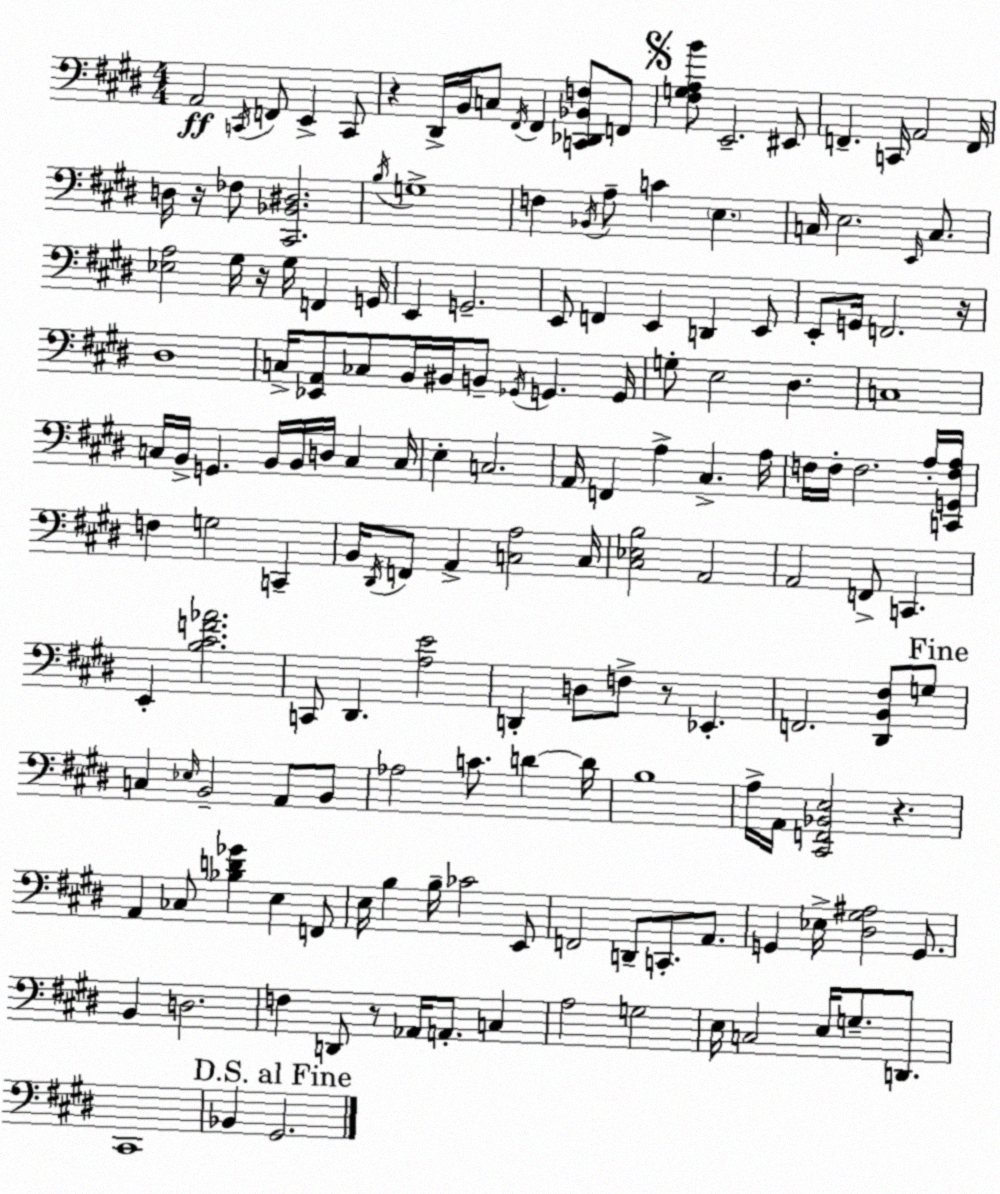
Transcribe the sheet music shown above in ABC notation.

X:1
T:
M:4/4
L:1/8
K:E clef=bass
!ff!A,,4 {/=C,,/2} =F,, !accent!E,,2 =C,, | z2 !accent!D,,/2 B,,/2 =C, {/F,,/2} F,,2 [=C,,_D,,_B,,=F,] =F,, !segno!| [F,=G,A,B] !tenuto!E,,6 ^E,, | !tenuto!=F,,3 =C,,/2 A,,4 =F,,/2 |
=D,/2 z/2 _F, [C,,_B,,^D,]6 | {/B,/2} !accent!=G,8 | =F,2 {/_B,,/2} !tenuto!A, =C2 E,3 | =C,/2 E,6 {E,,/2} =C,3/2 |
[_E,A,]4 G,/2 z/2 G,/2 =F,,2 =G,,/2 | E,,2 !tenuto!=G,,6 | E,, =F,,2 E,,2 =D,,2 E,, | .E,, =G,,/2 =F,,6 z/2 |
D,8 | !accent!=C,/2 [_E,,A,,] _C, B,,/2 ^B,,/2 !tenuto!=B,, {/_G,,/2} =G,,3 =G,,/2 | .=G, E,4 D,3 | =C,8 |
=C,/2 !accent!B,,/2 =G,,3 B,,/2 B,,/2 =D,/2 =C,2 =C,/2 | .E,2 =C,6 | A,,/2 =F,,2 !accent!A,2 !accent!C,3 A,/2 | =F,/2 .=F,/2 =F,6 .A,/2 [=C,,=G,,=F,A,]/2 |
=F,2 =G,4 !tenuto!=C,,2 | B,,/2 {/D,,/2} =F,, !accent!A,,2 [=C,A,]4 =C,/2 | [C,_E,B,]4 A,,4 | A,,4 !accent!=F,, =C,,3 |
.E,,2 [B,C=F_A]6 | =C,, D,,3 [A,E]4 | .=D,,2 =D, !accent!=F, z ._E,,3 | =F,,6 [D,,B,,^F,] =G, "^Fine"|
=C,2 {_E,/2} !tenuto!B,,4 A,, B,, | _A,4 =C3/2 =D2- =D/2 | B,8 | !accent!A,/2 A,,/2 [C,,=F,,_B,,E,]4 z3 |
A,,2 _C, [_B,=D_G]2 E,2 =F,, | E,/2 B,2 !tenuto!B,/2 _C4 E,, | =F,,4 !tenuto!=D,, .=C,,3/2 A,,3/2 | =G,,2 !accent!_E,/2 [D,^G,^A,]4 =G,,3/2 |
B,,2 =D,6 | =F,2 =D,, z _A,,/2 .=A,,3/2 =C,2 | A,4 =G,4 | E,/2 =C,4 E,/2 !tenuto!=G,3/2 =D,,3/2 |
C,,8 | _B,,2 G,,6 "^D.S. al Fine"|]